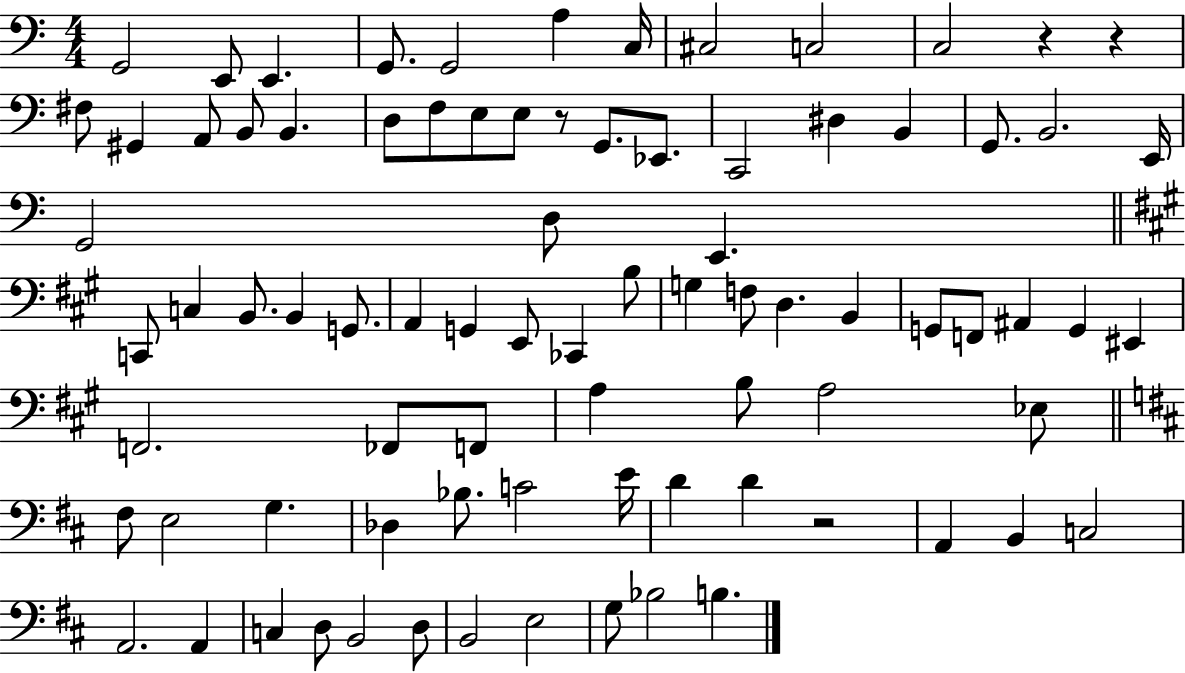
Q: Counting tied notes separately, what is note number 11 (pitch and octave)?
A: F#3